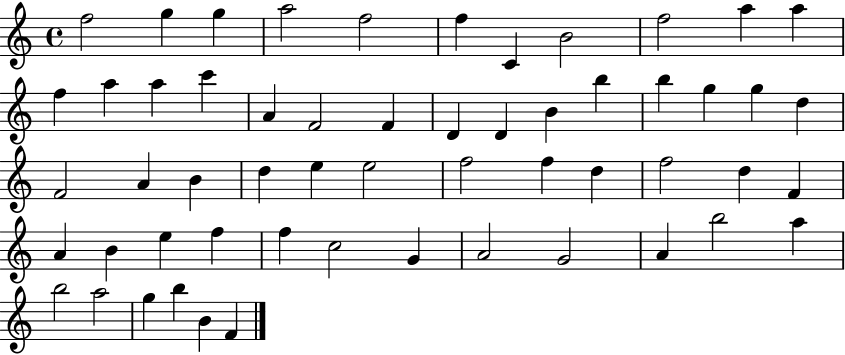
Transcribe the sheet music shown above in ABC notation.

X:1
T:
M:C
L:1/8
K:C
f4 g2 g2 | a4 f4 | f2 C2 B4 | f4 a2 a2 |
f2 a2 a2 c'2 | A2 F4 F2 | D2 D2 B2 b2 | b2 g2 g2 d2 |
F4 A2 B2 | d2 e2 e4 | f4 f2 d2 | f4 d2 F2 |
A2 B2 e2 f2 | f2 c4 G2 | A4 G4 | A2 b4 a2 |
b4 a4 | g2 b2 B2 F2 |]